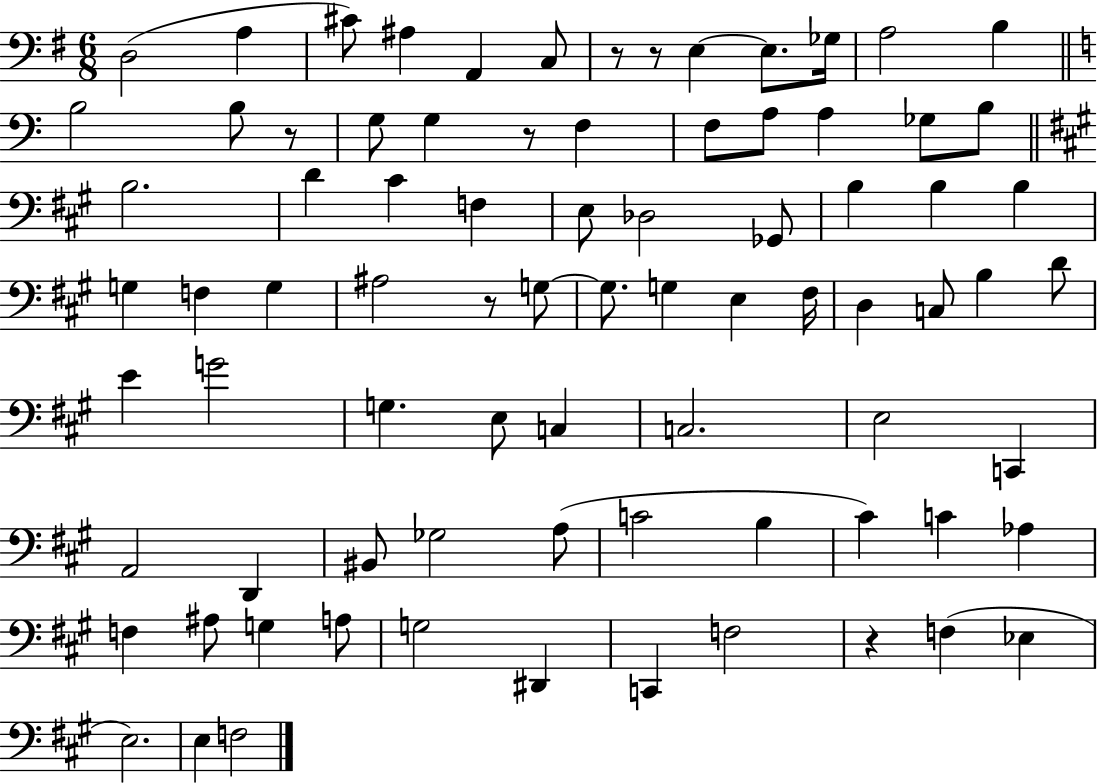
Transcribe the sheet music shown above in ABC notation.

X:1
T:
M:6/8
L:1/8
K:G clef=bass
(D,4 A,2 | ^C) ^A,2 =A,,2 =C, | z z E,2- E,3/2 _G,/2 | A,4 B,2 ||
K:C clef=bass
B,4 B, z | G, G,2 z F,2 | F, A, A,2 _G, B, ||
K:A clef=bass
B,6 | D2 C2 =F,2 | E, _D,4 _G,, | B,2 B,2 B,2 |
=G,2 =F,2 =G,2 | ^A,4 z =G,- | =G,3/2 =G,2 E,2 F,/2 | D,2 =C, B,2 D |
E2 =G4 | =G,3 E, =C,2 | =C,6 | E,4 =C,,2 |
A,,4 D,,2 | ^B,, _G,4 (A, | =C4 B,2 | C2) =C2 _A,2 |
=F,2 ^A, =G,2 =A, | =G,4 ^D,,2 | =C,,2 =F,4 | z2 (=F,2 _E,2 |
E,6) | E,2 =F,4 |]